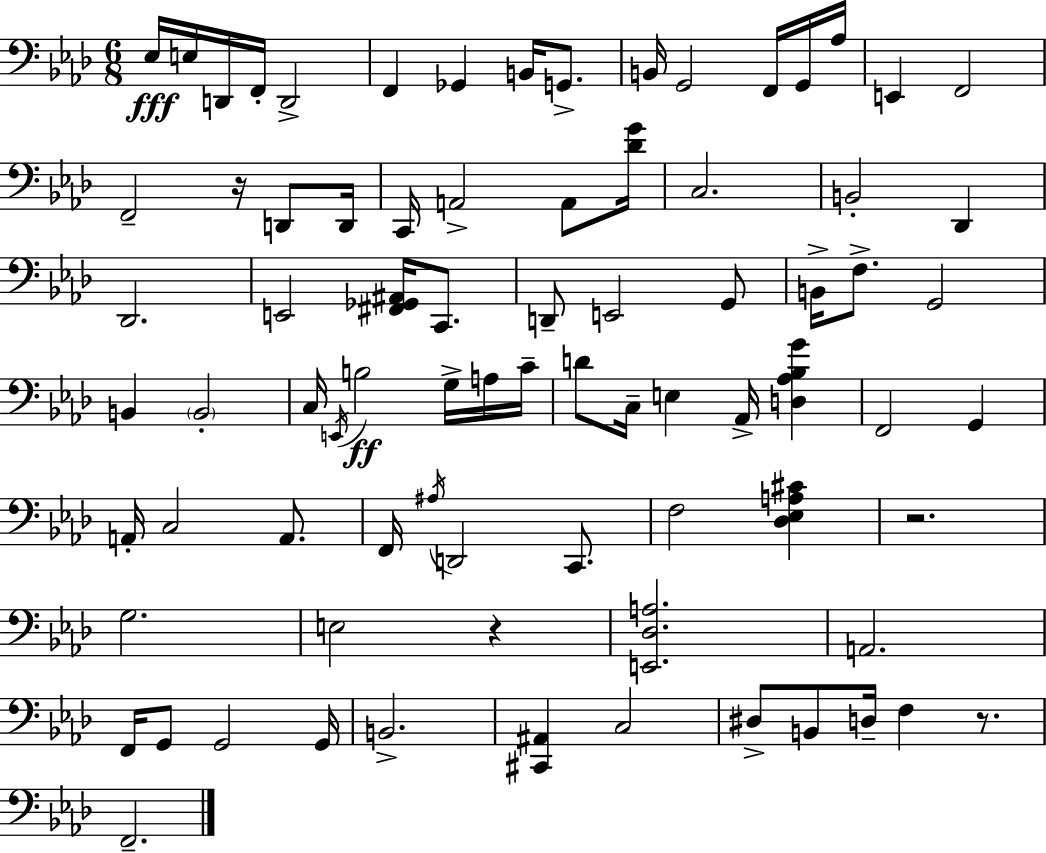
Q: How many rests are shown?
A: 4